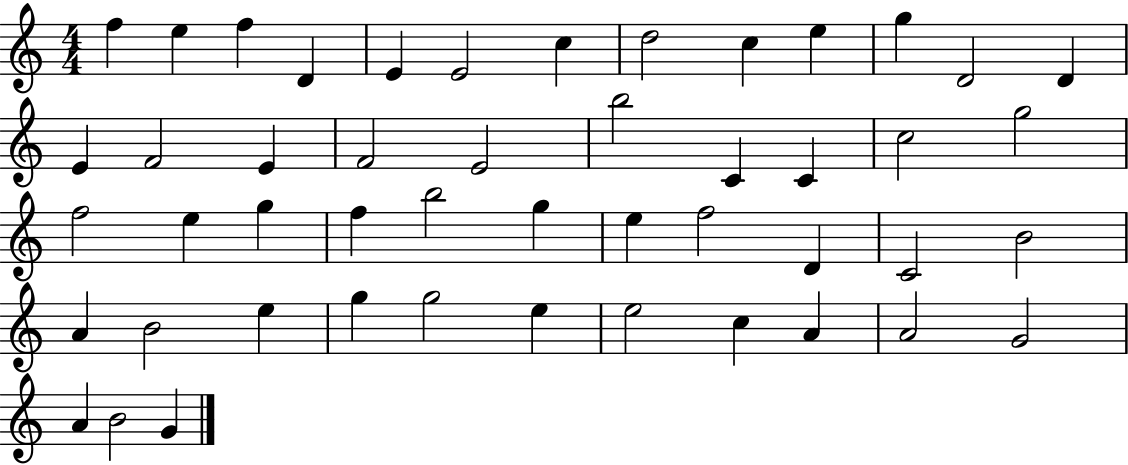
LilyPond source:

{
  \clef treble
  \numericTimeSignature
  \time 4/4
  \key c \major
  f''4 e''4 f''4 d'4 | e'4 e'2 c''4 | d''2 c''4 e''4 | g''4 d'2 d'4 | \break e'4 f'2 e'4 | f'2 e'2 | b''2 c'4 c'4 | c''2 g''2 | \break f''2 e''4 g''4 | f''4 b''2 g''4 | e''4 f''2 d'4 | c'2 b'2 | \break a'4 b'2 e''4 | g''4 g''2 e''4 | e''2 c''4 a'4 | a'2 g'2 | \break a'4 b'2 g'4 | \bar "|."
}